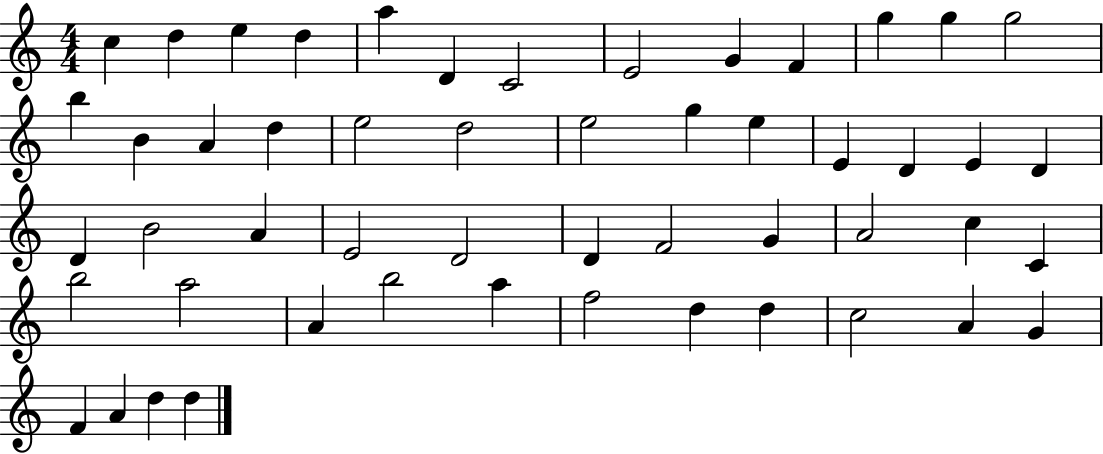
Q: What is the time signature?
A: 4/4